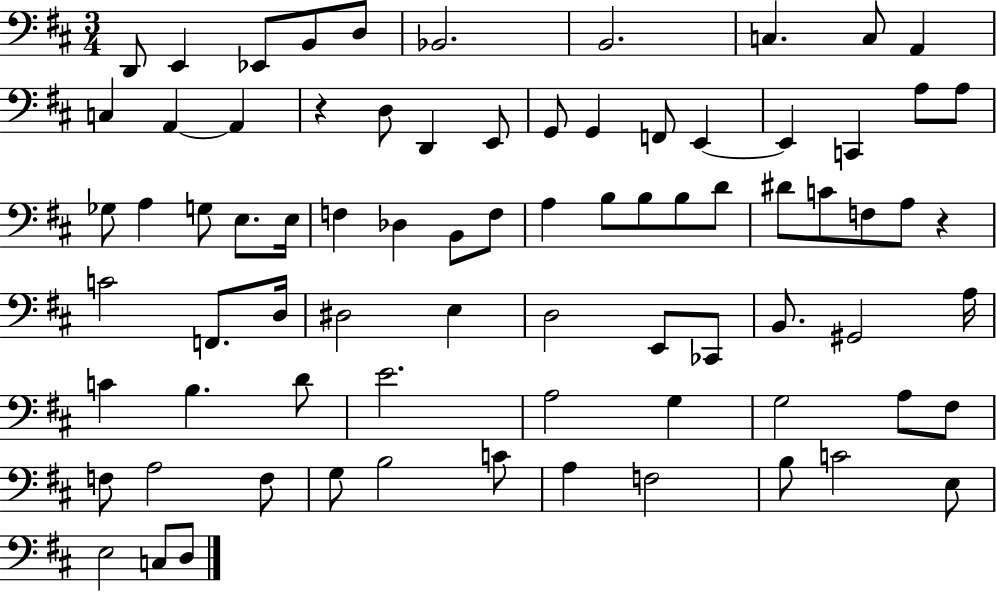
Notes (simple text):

D2/e E2/q Eb2/e B2/e D3/e Bb2/h. B2/h. C3/q. C3/e A2/q C3/q A2/q A2/q R/q D3/e D2/q E2/e G2/e G2/q F2/e E2/q E2/q C2/q A3/e A3/e Gb3/e A3/q G3/e E3/e. E3/s F3/q Db3/q B2/e F3/e A3/q B3/e B3/e B3/e D4/e D#4/e C4/e F3/e A3/e R/q C4/h F2/e. D3/s D#3/h E3/q D3/h E2/e Cb2/e B2/e. G#2/h A3/s C4/q B3/q. D4/e E4/h. A3/h G3/q G3/h A3/e F#3/e F3/e A3/h F3/e G3/e B3/h C4/e A3/q F3/h B3/e C4/h E3/e E3/h C3/e D3/e